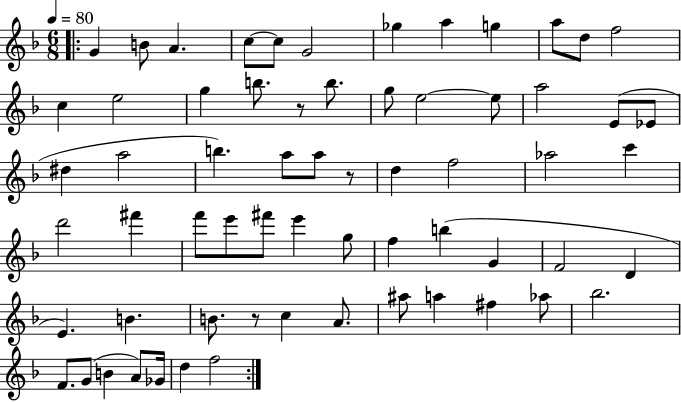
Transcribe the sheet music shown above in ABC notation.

X:1
T:
M:6/8
L:1/8
Q:1/4=80
K:F
|: G2 =B A3 | c- c G4 | _g2 a2 =g2 | a d f4 |
c2 e4 | g2 =b3/2 z =b3/2 | g e4- e | a4 (E _E |
^d2 a4 | =b3) a a z | d2 f4 | _a4 c'2 |
d'4 ^f'2 | f' e' ^f' e'2 g | f2 (=b2 G2 | F4 D2 |
E3) =B3 | =B3/2 z c2 A3/2 | ^a =a2 ^f2 _a | b6 |
F3/2 (G =B2 A) _G/2 | d2 f4 :|